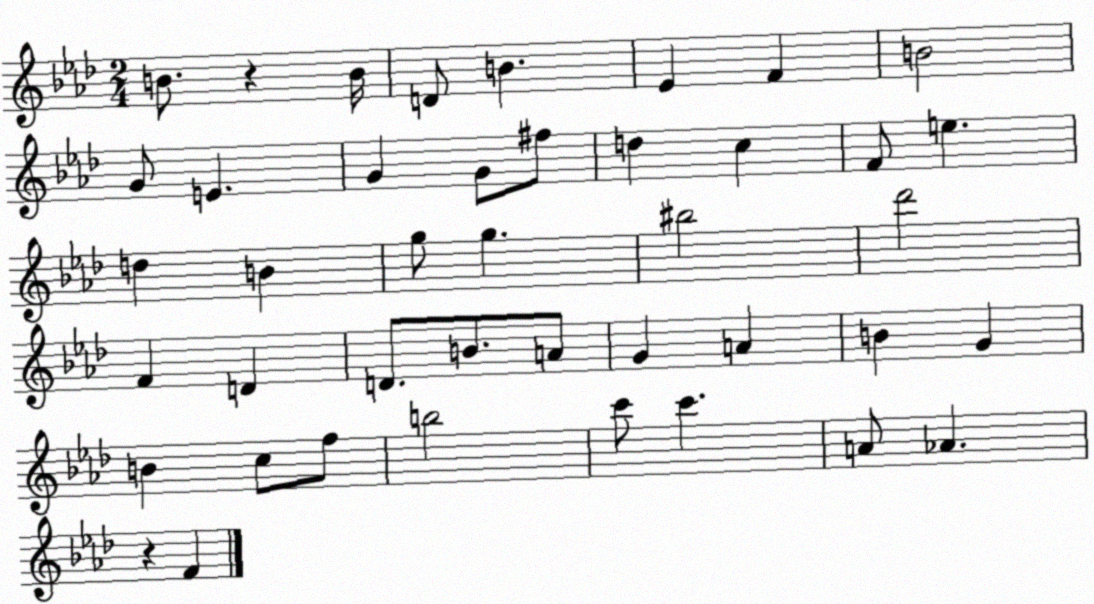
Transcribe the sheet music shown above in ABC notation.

X:1
T:
M:2/4
L:1/8
K:Ab
=B3/2 z2 =B/2 | =D =B3 | E2 F2 | =B4 |
G =E3 | G2 G ^f | =d2 c2 | F =e3 |
=d2 =B2 | g g3 | ^b4 | d'4 |
F2 =D2 | =D3/2 =B3/2 =A | G2 =A2 | =B2 G2 |
=B2 c f | =b4 | c' c'3 | =A _A3 |
z2 F2 |]